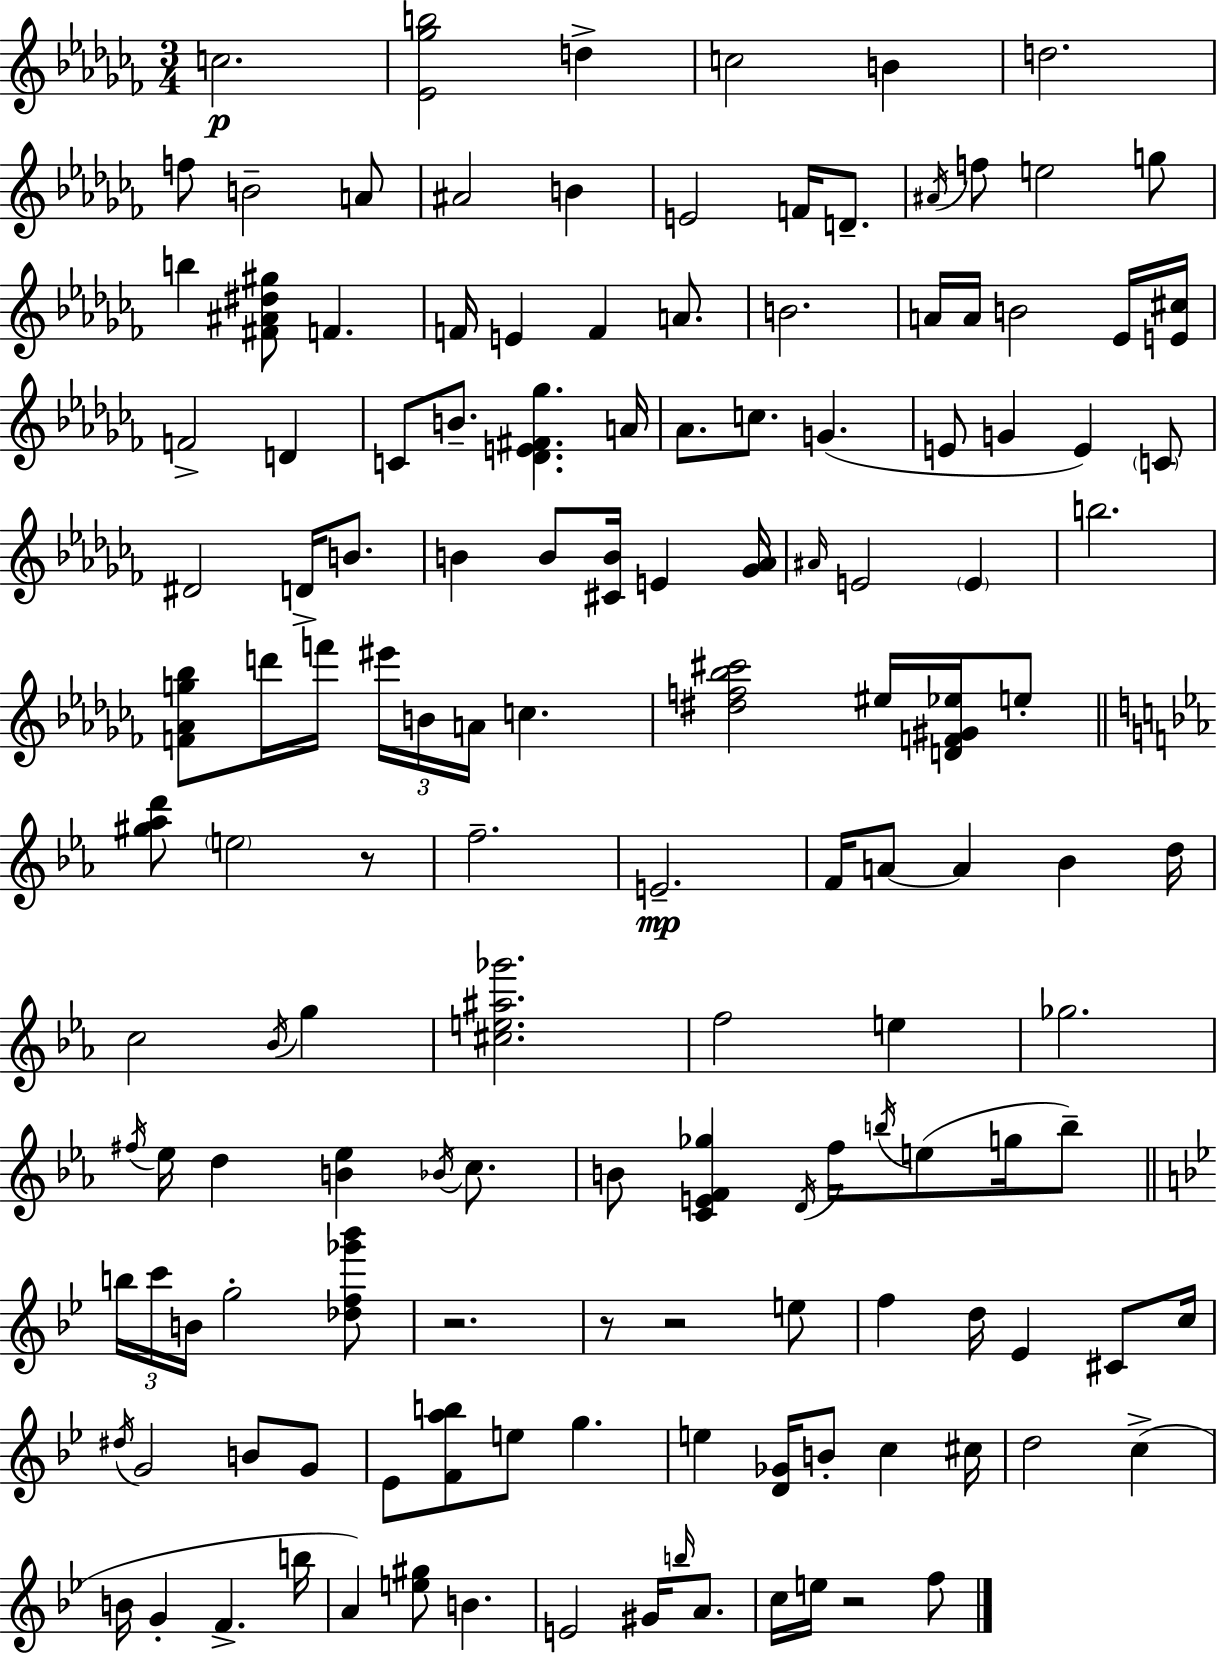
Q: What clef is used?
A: treble